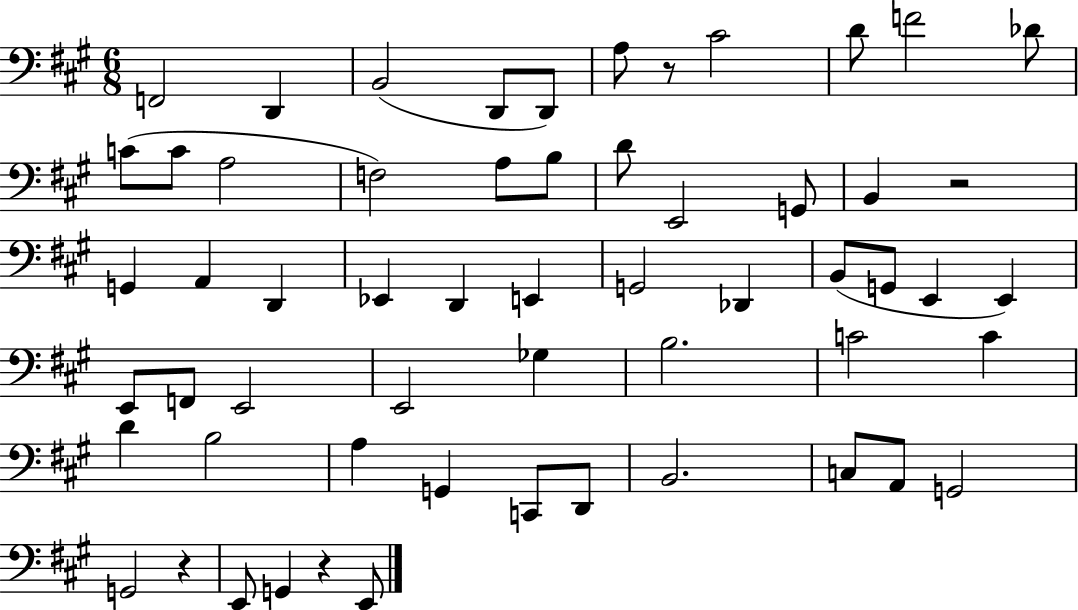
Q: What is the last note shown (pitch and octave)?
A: E2